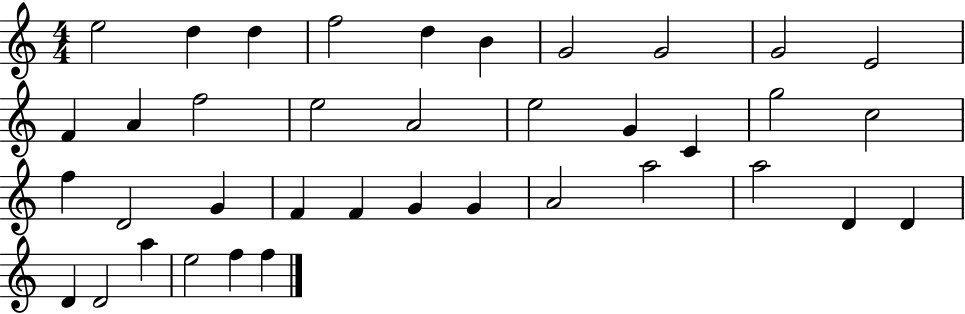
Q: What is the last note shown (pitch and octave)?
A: F5